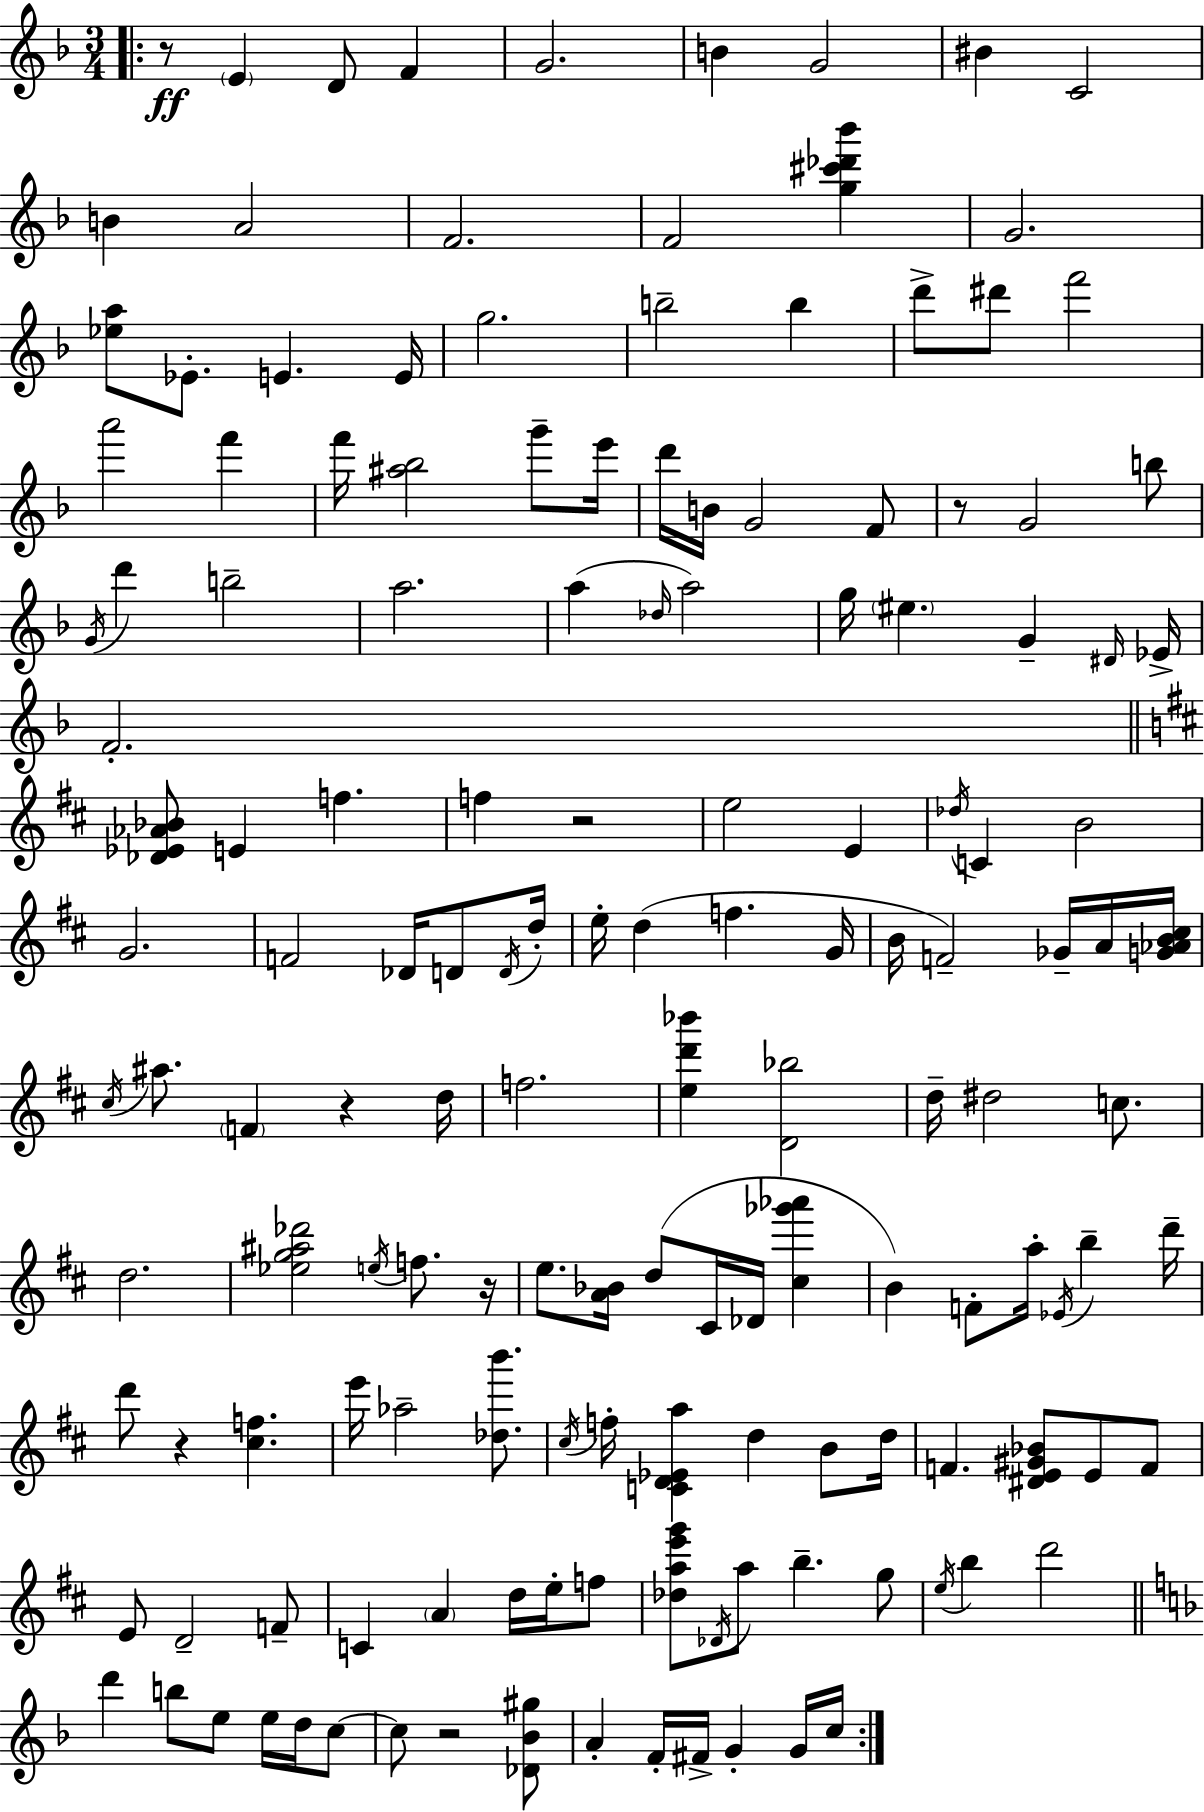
X:1
T:
M:3/4
L:1/8
K:Dm
|: !ff!z E2 D F2 | G6 | =B2 G4 | ^B2 C4 |
=B2 A4 | F6 | F4 [g^c'_d'b']2 | G6 |
[_ea] ._E3/2 =E3 =E/2 | g6 | !tenuto!=b4 =b2 | !accent!d' ^d' f'4 |
a'4 f'2 | f'/2 [^ab]4 !tenuto!g' e'/2 | d'/2 =B/2 G4 F | z G4 =b |
{/G/2} d'2 !tenuto!=b4 | a6 | (a2 {_d/2} a4) | g/2 ^e3 !tenuto!G2 {^D/2} !accent!_E/2 |
.F6 ||
K:D
[_D_E_A_B] =E2 =f3 | =f2 z4 | e4 E2 | {/_d/2} =C2 B4 |
G6 | =F4 _D/2 =D {/=D/2} .=d/2 | .e/2 (d2 =f3 G/2 | B/2 !tenuto!=F4) !tenuto!_G/2 A/2 [=G_ABc]/2 |
{/c/2} ^a3/2 =F2 z2 d/2 | =f6 | [ed'_b']2 [D_b]4 | !tenuto!d/2 ^d4 =c3/2 |
d6 | [_eg^a_d']4 {/=e/2} =f3/2 z/2 | e3/2 [A_B]/2 (d C/2 _D/2 [c_g'_a']2 | B2) .=F .a/2 {/_E/2} !tenuto!b2 !tenuto!d'/2 |
d' z2 [c=f]3 | e'/2 !tenuto!_a4 [_db']3/2 | {/c/2} .=f/2 [=CD_Ea]2 d2 B d/2 | =F3 [^DE^G_B] E =F |
E !tenuto!D4 !tenuto!=F | =C2 A2 d/2 .e/2 =f | [_dae'g'] {/_D/2} a !tenuto!b3 g | {/e/2} b2 d'4 ||
K:F
d'2 =b e e/2 d/2 c- | c z4 [_DB^g] | .A2 .F/2 !accent!^F/2 .G2 G/2 c/2 :|